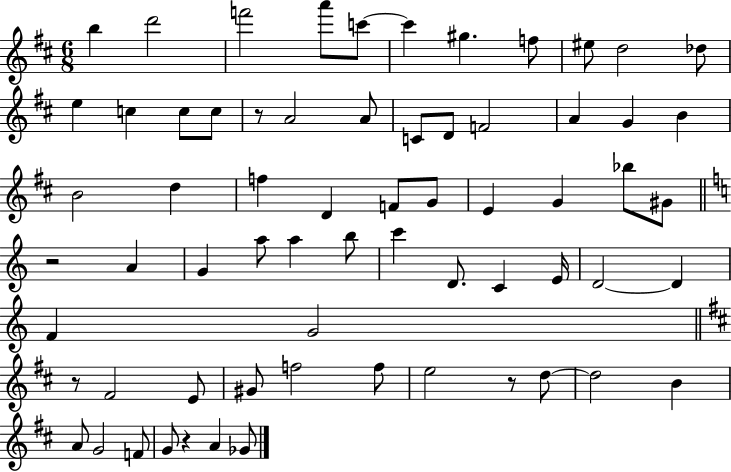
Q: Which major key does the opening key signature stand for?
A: D major